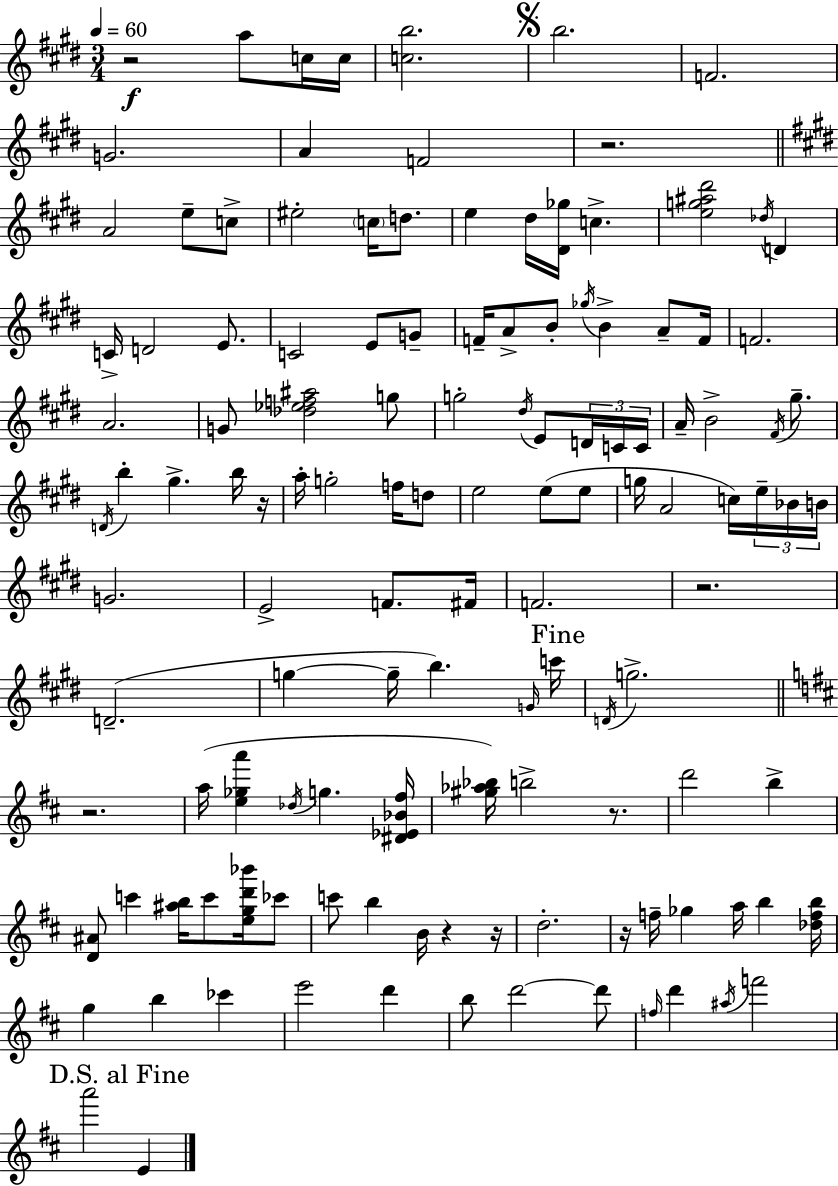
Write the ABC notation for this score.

X:1
T:
M:3/4
L:1/8
Q:1/4=60
K:E
!f!z4 a =c/2 =c/2 | [=cb]6 !segno!| b6 | =F6 |
=G6 | A2 =F4 | z6 ||
K:E
A4 !tenuto!e !accent!=c | .^e4 =c/2 =d3/2 | e2 d/2 [D_g]/2 !accent!=c3 | [e=g^ad']4 {/_d/2} =D2 |
!accent!=C/2 =D4 E3/2 | =C4 E !tenuto!=G | !tenuto!=F/2 !accent!A .B {/_g/2} !accent!B2 !tenuto!A =F/2 | =F6 |
A6 | =G [_d_e=f^a]4 =g | .=g4 {/d/2} E (3=D/2 =C/2 =C/2 | !tenuto!A/2 !accent!B4 {/F/2} !tenuto!g3/2 |
{/=D/2} .b2 !accent!g3 b/2 z/2 | .a/2 .=g4 =f/2 =d | e4 (e e | =g/2 A4 =c/2) (3!tenuto!e/2 _B/2 =B/2 |
=G6 | !accent!E4 =F3/2 ^F/2 | =F6 | z6 |
(!tenuto!=D6 | =g2- !tenuto!=g/2 b3) {=G/2} =c'/2 "^Fine"| {/=D/2} !accent!=g6 ||
K:Bm
z6 | (a/2 [e_ga']2 {/_d/2} =g3 [^D_E_Bf]/2 | [^g_a_b]/2) !accent!=b4 z3/2 | d'4 !accent!b2 |
[D^A] =c'2 [^ab]/2 =c' [egd'_b']/2 _c' | =c' b2 B/2 z2 z/2 | .d6 | z/2 !tenuto!=f/2 _g2 a/2 b2 [_d=fb]/2 |
g2 b2 _c'2 | e'4 d'2 | b d'4- d' | {=f/2} d'2 {/^a/2} =f'4 |
a'4 E2 "^D.S. al Fine"|]